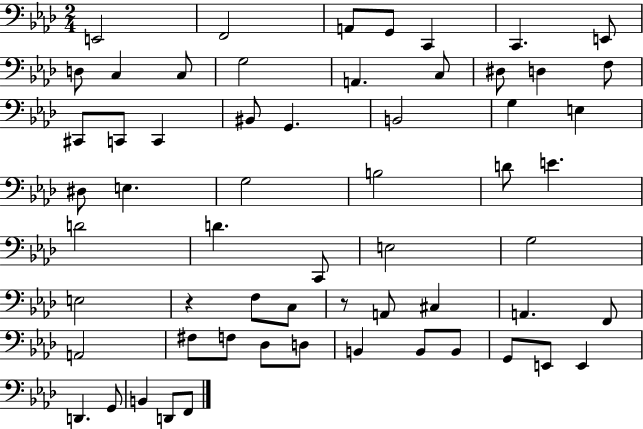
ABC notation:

X:1
T:
M:2/4
L:1/8
K:Ab clef=bass
=E,,4 | F,,4 | =A,, G,, C,,2 | C,,3 =E,, |
=D, C,2 C, | G,4 | =A,,3 C, | ^D, =D,2 F, |
^C,, =C,, =C,,2 | ^B,, G,,3 | =B,,4 | G,2 =E,2 |
^D, =E,3 | G,4 | =B,4 | =D =E3 |
=D4 | =D3 C,, | =E,4 | G,4 |
=E,4 | z2 F, C, | z =A,, ^C,2 | =A,,3 F,, |
=A,,4 | ^F, =F, D, =D, | =B,,2 =B,, =B,, | G,, =E,, =E,,2 |
=D,,3 G,, | =B,,2 =D,, F,, |]